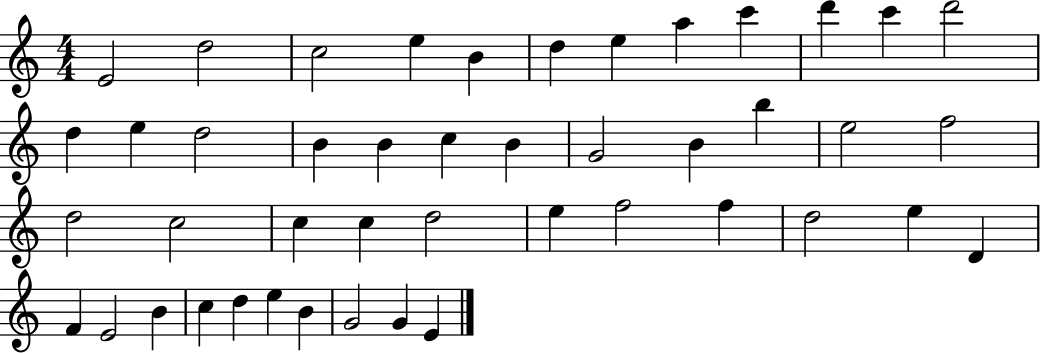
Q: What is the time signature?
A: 4/4